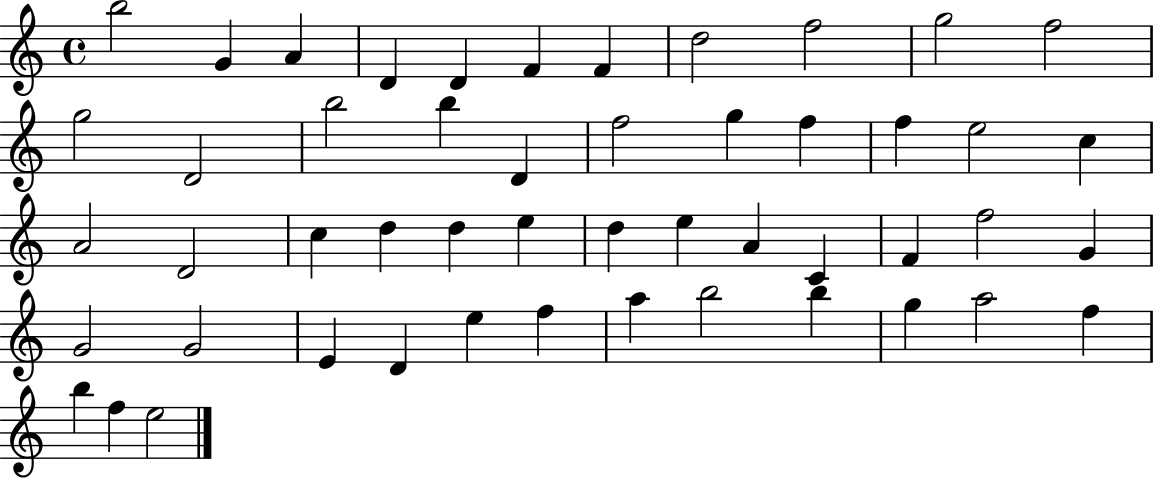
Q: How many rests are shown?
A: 0